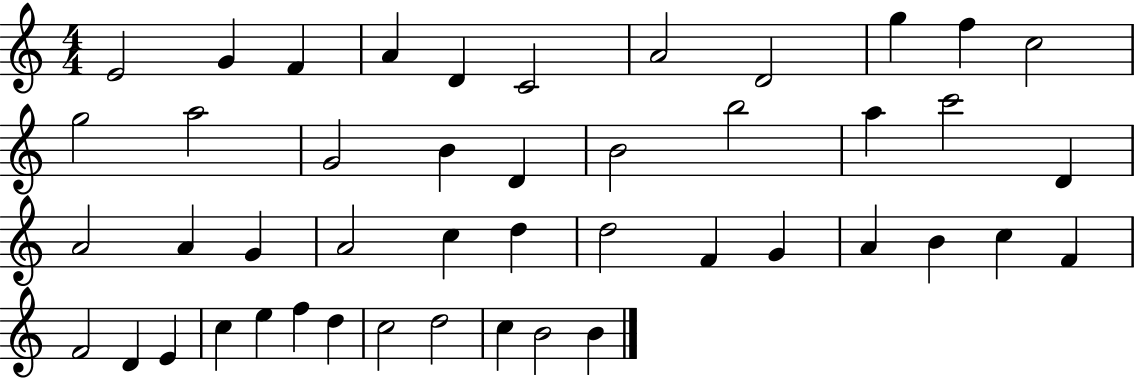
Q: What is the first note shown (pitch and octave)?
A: E4